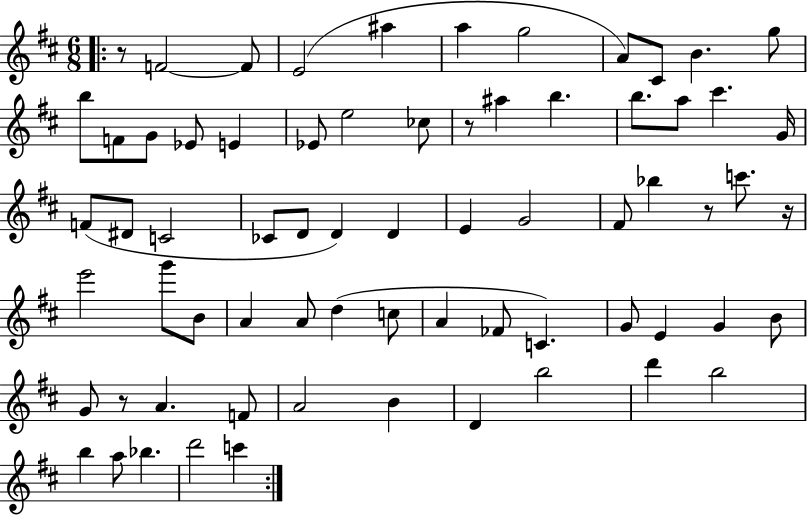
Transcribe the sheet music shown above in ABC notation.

X:1
T:
M:6/8
L:1/8
K:D
|: z =F4- =F | (E4 ^a2 | a2 g4 | A) C B3 g |
b =F G _E =E2 | _E =e4 _c | z ^a2 b3 | b3/2 a c'3 G/2 |
(=F ^D =C4 | _C D D2) D2 | E2 G4 | F _b2 z =c'3/2 z/2 |
e'4 g' B | A2 A (d2 =c | A2 _F =C3) | G E2 G2 B |
G z A3 =F | A4 B2 | D2 b4 | d'2 b4 |
b2 a _b3 | d'4 =c'2 :|